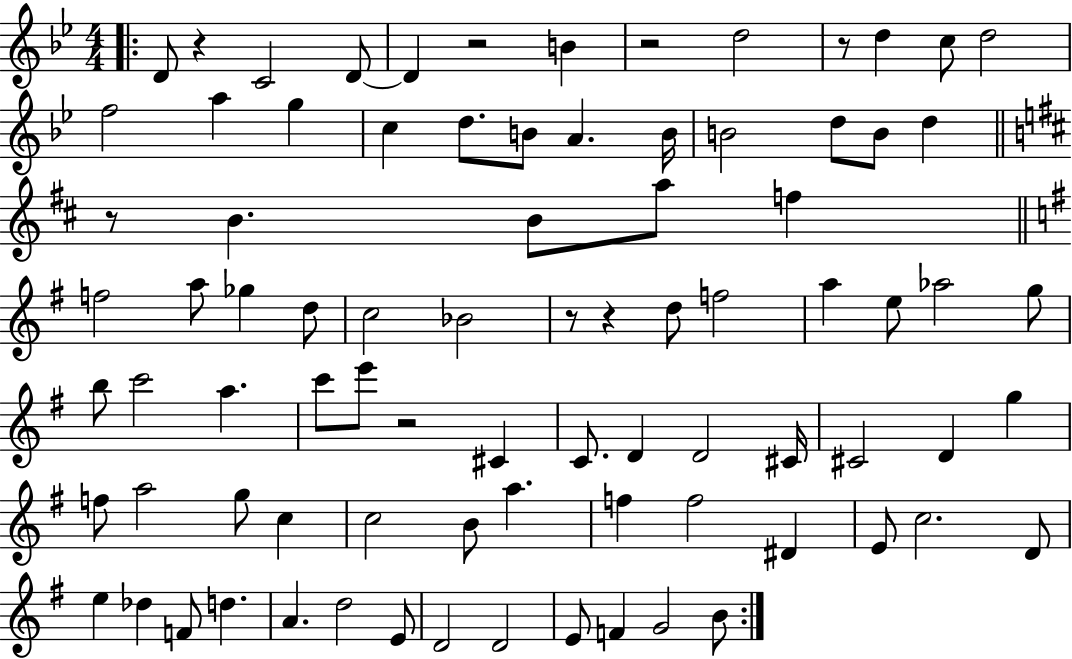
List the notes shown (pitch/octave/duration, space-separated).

D4/e R/q C4/h D4/e D4/q R/h B4/q R/h D5/h R/e D5/q C5/e D5/h F5/h A5/q G5/q C5/q D5/e. B4/e A4/q. B4/s B4/h D5/e B4/e D5/q R/e B4/q. B4/e A5/e F5/q F5/h A5/e Gb5/q D5/e C5/h Bb4/h R/e R/q D5/e F5/h A5/q E5/e Ab5/h G5/e B5/e C6/h A5/q. C6/e E6/e R/h C#4/q C4/e. D4/q D4/h C#4/s C#4/h D4/q G5/q F5/e A5/h G5/e C5/q C5/h B4/e A5/q. F5/q F5/h D#4/q E4/e C5/h. D4/e E5/q Db5/q F4/e D5/q. A4/q. D5/h E4/e D4/h D4/h E4/e F4/q G4/h B4/e